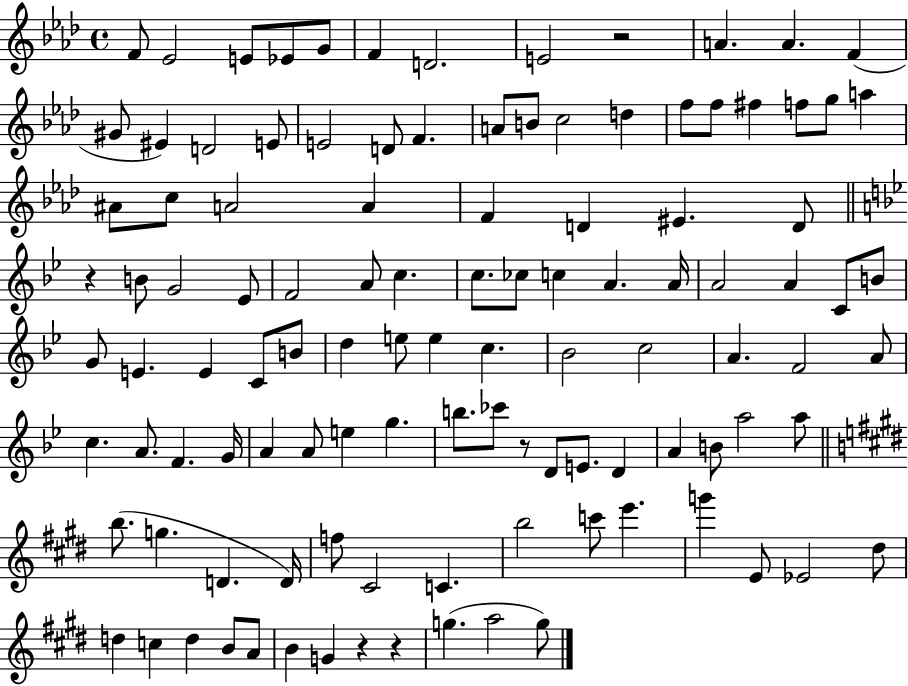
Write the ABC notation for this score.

X:1
T:
M:C
L:1/8
K:Ab
F E4 =E _E G | F2 =D6 | =E4 z4 | =A3 =A3 (F2 |
^G ^E2) =D4 =E | =E4 =D F3 | =A =B c4 =d2 | f f ^f2 =f g =a2 |
^A c =A4 =A2 | F2 =D2 ^E3 =D ||
K:Gm
z2 =B G4 E | F4 A c3 | c3/2 _c =c2 A3 A/2 | A4 A2 C =B |
G =E3 =E2 C =B | d2 =e =e2 c3 | B4 c4 | A3 F4 A |
c3 A3/2 F3 G/2 | A2 A =e2 g3 | =b3/2 _c' z D =E3/2 D2 | A2 =B a4 a ||
K:E
(b3/2 =g3 =D3 =D/2) | =f C4 =C3 | b4 =c' e'3 | =g'2 E _E4 d |
=d2 =c2 =d2 B A | B2 =G2 z2 z2 | (=g3 a4 =g) |]